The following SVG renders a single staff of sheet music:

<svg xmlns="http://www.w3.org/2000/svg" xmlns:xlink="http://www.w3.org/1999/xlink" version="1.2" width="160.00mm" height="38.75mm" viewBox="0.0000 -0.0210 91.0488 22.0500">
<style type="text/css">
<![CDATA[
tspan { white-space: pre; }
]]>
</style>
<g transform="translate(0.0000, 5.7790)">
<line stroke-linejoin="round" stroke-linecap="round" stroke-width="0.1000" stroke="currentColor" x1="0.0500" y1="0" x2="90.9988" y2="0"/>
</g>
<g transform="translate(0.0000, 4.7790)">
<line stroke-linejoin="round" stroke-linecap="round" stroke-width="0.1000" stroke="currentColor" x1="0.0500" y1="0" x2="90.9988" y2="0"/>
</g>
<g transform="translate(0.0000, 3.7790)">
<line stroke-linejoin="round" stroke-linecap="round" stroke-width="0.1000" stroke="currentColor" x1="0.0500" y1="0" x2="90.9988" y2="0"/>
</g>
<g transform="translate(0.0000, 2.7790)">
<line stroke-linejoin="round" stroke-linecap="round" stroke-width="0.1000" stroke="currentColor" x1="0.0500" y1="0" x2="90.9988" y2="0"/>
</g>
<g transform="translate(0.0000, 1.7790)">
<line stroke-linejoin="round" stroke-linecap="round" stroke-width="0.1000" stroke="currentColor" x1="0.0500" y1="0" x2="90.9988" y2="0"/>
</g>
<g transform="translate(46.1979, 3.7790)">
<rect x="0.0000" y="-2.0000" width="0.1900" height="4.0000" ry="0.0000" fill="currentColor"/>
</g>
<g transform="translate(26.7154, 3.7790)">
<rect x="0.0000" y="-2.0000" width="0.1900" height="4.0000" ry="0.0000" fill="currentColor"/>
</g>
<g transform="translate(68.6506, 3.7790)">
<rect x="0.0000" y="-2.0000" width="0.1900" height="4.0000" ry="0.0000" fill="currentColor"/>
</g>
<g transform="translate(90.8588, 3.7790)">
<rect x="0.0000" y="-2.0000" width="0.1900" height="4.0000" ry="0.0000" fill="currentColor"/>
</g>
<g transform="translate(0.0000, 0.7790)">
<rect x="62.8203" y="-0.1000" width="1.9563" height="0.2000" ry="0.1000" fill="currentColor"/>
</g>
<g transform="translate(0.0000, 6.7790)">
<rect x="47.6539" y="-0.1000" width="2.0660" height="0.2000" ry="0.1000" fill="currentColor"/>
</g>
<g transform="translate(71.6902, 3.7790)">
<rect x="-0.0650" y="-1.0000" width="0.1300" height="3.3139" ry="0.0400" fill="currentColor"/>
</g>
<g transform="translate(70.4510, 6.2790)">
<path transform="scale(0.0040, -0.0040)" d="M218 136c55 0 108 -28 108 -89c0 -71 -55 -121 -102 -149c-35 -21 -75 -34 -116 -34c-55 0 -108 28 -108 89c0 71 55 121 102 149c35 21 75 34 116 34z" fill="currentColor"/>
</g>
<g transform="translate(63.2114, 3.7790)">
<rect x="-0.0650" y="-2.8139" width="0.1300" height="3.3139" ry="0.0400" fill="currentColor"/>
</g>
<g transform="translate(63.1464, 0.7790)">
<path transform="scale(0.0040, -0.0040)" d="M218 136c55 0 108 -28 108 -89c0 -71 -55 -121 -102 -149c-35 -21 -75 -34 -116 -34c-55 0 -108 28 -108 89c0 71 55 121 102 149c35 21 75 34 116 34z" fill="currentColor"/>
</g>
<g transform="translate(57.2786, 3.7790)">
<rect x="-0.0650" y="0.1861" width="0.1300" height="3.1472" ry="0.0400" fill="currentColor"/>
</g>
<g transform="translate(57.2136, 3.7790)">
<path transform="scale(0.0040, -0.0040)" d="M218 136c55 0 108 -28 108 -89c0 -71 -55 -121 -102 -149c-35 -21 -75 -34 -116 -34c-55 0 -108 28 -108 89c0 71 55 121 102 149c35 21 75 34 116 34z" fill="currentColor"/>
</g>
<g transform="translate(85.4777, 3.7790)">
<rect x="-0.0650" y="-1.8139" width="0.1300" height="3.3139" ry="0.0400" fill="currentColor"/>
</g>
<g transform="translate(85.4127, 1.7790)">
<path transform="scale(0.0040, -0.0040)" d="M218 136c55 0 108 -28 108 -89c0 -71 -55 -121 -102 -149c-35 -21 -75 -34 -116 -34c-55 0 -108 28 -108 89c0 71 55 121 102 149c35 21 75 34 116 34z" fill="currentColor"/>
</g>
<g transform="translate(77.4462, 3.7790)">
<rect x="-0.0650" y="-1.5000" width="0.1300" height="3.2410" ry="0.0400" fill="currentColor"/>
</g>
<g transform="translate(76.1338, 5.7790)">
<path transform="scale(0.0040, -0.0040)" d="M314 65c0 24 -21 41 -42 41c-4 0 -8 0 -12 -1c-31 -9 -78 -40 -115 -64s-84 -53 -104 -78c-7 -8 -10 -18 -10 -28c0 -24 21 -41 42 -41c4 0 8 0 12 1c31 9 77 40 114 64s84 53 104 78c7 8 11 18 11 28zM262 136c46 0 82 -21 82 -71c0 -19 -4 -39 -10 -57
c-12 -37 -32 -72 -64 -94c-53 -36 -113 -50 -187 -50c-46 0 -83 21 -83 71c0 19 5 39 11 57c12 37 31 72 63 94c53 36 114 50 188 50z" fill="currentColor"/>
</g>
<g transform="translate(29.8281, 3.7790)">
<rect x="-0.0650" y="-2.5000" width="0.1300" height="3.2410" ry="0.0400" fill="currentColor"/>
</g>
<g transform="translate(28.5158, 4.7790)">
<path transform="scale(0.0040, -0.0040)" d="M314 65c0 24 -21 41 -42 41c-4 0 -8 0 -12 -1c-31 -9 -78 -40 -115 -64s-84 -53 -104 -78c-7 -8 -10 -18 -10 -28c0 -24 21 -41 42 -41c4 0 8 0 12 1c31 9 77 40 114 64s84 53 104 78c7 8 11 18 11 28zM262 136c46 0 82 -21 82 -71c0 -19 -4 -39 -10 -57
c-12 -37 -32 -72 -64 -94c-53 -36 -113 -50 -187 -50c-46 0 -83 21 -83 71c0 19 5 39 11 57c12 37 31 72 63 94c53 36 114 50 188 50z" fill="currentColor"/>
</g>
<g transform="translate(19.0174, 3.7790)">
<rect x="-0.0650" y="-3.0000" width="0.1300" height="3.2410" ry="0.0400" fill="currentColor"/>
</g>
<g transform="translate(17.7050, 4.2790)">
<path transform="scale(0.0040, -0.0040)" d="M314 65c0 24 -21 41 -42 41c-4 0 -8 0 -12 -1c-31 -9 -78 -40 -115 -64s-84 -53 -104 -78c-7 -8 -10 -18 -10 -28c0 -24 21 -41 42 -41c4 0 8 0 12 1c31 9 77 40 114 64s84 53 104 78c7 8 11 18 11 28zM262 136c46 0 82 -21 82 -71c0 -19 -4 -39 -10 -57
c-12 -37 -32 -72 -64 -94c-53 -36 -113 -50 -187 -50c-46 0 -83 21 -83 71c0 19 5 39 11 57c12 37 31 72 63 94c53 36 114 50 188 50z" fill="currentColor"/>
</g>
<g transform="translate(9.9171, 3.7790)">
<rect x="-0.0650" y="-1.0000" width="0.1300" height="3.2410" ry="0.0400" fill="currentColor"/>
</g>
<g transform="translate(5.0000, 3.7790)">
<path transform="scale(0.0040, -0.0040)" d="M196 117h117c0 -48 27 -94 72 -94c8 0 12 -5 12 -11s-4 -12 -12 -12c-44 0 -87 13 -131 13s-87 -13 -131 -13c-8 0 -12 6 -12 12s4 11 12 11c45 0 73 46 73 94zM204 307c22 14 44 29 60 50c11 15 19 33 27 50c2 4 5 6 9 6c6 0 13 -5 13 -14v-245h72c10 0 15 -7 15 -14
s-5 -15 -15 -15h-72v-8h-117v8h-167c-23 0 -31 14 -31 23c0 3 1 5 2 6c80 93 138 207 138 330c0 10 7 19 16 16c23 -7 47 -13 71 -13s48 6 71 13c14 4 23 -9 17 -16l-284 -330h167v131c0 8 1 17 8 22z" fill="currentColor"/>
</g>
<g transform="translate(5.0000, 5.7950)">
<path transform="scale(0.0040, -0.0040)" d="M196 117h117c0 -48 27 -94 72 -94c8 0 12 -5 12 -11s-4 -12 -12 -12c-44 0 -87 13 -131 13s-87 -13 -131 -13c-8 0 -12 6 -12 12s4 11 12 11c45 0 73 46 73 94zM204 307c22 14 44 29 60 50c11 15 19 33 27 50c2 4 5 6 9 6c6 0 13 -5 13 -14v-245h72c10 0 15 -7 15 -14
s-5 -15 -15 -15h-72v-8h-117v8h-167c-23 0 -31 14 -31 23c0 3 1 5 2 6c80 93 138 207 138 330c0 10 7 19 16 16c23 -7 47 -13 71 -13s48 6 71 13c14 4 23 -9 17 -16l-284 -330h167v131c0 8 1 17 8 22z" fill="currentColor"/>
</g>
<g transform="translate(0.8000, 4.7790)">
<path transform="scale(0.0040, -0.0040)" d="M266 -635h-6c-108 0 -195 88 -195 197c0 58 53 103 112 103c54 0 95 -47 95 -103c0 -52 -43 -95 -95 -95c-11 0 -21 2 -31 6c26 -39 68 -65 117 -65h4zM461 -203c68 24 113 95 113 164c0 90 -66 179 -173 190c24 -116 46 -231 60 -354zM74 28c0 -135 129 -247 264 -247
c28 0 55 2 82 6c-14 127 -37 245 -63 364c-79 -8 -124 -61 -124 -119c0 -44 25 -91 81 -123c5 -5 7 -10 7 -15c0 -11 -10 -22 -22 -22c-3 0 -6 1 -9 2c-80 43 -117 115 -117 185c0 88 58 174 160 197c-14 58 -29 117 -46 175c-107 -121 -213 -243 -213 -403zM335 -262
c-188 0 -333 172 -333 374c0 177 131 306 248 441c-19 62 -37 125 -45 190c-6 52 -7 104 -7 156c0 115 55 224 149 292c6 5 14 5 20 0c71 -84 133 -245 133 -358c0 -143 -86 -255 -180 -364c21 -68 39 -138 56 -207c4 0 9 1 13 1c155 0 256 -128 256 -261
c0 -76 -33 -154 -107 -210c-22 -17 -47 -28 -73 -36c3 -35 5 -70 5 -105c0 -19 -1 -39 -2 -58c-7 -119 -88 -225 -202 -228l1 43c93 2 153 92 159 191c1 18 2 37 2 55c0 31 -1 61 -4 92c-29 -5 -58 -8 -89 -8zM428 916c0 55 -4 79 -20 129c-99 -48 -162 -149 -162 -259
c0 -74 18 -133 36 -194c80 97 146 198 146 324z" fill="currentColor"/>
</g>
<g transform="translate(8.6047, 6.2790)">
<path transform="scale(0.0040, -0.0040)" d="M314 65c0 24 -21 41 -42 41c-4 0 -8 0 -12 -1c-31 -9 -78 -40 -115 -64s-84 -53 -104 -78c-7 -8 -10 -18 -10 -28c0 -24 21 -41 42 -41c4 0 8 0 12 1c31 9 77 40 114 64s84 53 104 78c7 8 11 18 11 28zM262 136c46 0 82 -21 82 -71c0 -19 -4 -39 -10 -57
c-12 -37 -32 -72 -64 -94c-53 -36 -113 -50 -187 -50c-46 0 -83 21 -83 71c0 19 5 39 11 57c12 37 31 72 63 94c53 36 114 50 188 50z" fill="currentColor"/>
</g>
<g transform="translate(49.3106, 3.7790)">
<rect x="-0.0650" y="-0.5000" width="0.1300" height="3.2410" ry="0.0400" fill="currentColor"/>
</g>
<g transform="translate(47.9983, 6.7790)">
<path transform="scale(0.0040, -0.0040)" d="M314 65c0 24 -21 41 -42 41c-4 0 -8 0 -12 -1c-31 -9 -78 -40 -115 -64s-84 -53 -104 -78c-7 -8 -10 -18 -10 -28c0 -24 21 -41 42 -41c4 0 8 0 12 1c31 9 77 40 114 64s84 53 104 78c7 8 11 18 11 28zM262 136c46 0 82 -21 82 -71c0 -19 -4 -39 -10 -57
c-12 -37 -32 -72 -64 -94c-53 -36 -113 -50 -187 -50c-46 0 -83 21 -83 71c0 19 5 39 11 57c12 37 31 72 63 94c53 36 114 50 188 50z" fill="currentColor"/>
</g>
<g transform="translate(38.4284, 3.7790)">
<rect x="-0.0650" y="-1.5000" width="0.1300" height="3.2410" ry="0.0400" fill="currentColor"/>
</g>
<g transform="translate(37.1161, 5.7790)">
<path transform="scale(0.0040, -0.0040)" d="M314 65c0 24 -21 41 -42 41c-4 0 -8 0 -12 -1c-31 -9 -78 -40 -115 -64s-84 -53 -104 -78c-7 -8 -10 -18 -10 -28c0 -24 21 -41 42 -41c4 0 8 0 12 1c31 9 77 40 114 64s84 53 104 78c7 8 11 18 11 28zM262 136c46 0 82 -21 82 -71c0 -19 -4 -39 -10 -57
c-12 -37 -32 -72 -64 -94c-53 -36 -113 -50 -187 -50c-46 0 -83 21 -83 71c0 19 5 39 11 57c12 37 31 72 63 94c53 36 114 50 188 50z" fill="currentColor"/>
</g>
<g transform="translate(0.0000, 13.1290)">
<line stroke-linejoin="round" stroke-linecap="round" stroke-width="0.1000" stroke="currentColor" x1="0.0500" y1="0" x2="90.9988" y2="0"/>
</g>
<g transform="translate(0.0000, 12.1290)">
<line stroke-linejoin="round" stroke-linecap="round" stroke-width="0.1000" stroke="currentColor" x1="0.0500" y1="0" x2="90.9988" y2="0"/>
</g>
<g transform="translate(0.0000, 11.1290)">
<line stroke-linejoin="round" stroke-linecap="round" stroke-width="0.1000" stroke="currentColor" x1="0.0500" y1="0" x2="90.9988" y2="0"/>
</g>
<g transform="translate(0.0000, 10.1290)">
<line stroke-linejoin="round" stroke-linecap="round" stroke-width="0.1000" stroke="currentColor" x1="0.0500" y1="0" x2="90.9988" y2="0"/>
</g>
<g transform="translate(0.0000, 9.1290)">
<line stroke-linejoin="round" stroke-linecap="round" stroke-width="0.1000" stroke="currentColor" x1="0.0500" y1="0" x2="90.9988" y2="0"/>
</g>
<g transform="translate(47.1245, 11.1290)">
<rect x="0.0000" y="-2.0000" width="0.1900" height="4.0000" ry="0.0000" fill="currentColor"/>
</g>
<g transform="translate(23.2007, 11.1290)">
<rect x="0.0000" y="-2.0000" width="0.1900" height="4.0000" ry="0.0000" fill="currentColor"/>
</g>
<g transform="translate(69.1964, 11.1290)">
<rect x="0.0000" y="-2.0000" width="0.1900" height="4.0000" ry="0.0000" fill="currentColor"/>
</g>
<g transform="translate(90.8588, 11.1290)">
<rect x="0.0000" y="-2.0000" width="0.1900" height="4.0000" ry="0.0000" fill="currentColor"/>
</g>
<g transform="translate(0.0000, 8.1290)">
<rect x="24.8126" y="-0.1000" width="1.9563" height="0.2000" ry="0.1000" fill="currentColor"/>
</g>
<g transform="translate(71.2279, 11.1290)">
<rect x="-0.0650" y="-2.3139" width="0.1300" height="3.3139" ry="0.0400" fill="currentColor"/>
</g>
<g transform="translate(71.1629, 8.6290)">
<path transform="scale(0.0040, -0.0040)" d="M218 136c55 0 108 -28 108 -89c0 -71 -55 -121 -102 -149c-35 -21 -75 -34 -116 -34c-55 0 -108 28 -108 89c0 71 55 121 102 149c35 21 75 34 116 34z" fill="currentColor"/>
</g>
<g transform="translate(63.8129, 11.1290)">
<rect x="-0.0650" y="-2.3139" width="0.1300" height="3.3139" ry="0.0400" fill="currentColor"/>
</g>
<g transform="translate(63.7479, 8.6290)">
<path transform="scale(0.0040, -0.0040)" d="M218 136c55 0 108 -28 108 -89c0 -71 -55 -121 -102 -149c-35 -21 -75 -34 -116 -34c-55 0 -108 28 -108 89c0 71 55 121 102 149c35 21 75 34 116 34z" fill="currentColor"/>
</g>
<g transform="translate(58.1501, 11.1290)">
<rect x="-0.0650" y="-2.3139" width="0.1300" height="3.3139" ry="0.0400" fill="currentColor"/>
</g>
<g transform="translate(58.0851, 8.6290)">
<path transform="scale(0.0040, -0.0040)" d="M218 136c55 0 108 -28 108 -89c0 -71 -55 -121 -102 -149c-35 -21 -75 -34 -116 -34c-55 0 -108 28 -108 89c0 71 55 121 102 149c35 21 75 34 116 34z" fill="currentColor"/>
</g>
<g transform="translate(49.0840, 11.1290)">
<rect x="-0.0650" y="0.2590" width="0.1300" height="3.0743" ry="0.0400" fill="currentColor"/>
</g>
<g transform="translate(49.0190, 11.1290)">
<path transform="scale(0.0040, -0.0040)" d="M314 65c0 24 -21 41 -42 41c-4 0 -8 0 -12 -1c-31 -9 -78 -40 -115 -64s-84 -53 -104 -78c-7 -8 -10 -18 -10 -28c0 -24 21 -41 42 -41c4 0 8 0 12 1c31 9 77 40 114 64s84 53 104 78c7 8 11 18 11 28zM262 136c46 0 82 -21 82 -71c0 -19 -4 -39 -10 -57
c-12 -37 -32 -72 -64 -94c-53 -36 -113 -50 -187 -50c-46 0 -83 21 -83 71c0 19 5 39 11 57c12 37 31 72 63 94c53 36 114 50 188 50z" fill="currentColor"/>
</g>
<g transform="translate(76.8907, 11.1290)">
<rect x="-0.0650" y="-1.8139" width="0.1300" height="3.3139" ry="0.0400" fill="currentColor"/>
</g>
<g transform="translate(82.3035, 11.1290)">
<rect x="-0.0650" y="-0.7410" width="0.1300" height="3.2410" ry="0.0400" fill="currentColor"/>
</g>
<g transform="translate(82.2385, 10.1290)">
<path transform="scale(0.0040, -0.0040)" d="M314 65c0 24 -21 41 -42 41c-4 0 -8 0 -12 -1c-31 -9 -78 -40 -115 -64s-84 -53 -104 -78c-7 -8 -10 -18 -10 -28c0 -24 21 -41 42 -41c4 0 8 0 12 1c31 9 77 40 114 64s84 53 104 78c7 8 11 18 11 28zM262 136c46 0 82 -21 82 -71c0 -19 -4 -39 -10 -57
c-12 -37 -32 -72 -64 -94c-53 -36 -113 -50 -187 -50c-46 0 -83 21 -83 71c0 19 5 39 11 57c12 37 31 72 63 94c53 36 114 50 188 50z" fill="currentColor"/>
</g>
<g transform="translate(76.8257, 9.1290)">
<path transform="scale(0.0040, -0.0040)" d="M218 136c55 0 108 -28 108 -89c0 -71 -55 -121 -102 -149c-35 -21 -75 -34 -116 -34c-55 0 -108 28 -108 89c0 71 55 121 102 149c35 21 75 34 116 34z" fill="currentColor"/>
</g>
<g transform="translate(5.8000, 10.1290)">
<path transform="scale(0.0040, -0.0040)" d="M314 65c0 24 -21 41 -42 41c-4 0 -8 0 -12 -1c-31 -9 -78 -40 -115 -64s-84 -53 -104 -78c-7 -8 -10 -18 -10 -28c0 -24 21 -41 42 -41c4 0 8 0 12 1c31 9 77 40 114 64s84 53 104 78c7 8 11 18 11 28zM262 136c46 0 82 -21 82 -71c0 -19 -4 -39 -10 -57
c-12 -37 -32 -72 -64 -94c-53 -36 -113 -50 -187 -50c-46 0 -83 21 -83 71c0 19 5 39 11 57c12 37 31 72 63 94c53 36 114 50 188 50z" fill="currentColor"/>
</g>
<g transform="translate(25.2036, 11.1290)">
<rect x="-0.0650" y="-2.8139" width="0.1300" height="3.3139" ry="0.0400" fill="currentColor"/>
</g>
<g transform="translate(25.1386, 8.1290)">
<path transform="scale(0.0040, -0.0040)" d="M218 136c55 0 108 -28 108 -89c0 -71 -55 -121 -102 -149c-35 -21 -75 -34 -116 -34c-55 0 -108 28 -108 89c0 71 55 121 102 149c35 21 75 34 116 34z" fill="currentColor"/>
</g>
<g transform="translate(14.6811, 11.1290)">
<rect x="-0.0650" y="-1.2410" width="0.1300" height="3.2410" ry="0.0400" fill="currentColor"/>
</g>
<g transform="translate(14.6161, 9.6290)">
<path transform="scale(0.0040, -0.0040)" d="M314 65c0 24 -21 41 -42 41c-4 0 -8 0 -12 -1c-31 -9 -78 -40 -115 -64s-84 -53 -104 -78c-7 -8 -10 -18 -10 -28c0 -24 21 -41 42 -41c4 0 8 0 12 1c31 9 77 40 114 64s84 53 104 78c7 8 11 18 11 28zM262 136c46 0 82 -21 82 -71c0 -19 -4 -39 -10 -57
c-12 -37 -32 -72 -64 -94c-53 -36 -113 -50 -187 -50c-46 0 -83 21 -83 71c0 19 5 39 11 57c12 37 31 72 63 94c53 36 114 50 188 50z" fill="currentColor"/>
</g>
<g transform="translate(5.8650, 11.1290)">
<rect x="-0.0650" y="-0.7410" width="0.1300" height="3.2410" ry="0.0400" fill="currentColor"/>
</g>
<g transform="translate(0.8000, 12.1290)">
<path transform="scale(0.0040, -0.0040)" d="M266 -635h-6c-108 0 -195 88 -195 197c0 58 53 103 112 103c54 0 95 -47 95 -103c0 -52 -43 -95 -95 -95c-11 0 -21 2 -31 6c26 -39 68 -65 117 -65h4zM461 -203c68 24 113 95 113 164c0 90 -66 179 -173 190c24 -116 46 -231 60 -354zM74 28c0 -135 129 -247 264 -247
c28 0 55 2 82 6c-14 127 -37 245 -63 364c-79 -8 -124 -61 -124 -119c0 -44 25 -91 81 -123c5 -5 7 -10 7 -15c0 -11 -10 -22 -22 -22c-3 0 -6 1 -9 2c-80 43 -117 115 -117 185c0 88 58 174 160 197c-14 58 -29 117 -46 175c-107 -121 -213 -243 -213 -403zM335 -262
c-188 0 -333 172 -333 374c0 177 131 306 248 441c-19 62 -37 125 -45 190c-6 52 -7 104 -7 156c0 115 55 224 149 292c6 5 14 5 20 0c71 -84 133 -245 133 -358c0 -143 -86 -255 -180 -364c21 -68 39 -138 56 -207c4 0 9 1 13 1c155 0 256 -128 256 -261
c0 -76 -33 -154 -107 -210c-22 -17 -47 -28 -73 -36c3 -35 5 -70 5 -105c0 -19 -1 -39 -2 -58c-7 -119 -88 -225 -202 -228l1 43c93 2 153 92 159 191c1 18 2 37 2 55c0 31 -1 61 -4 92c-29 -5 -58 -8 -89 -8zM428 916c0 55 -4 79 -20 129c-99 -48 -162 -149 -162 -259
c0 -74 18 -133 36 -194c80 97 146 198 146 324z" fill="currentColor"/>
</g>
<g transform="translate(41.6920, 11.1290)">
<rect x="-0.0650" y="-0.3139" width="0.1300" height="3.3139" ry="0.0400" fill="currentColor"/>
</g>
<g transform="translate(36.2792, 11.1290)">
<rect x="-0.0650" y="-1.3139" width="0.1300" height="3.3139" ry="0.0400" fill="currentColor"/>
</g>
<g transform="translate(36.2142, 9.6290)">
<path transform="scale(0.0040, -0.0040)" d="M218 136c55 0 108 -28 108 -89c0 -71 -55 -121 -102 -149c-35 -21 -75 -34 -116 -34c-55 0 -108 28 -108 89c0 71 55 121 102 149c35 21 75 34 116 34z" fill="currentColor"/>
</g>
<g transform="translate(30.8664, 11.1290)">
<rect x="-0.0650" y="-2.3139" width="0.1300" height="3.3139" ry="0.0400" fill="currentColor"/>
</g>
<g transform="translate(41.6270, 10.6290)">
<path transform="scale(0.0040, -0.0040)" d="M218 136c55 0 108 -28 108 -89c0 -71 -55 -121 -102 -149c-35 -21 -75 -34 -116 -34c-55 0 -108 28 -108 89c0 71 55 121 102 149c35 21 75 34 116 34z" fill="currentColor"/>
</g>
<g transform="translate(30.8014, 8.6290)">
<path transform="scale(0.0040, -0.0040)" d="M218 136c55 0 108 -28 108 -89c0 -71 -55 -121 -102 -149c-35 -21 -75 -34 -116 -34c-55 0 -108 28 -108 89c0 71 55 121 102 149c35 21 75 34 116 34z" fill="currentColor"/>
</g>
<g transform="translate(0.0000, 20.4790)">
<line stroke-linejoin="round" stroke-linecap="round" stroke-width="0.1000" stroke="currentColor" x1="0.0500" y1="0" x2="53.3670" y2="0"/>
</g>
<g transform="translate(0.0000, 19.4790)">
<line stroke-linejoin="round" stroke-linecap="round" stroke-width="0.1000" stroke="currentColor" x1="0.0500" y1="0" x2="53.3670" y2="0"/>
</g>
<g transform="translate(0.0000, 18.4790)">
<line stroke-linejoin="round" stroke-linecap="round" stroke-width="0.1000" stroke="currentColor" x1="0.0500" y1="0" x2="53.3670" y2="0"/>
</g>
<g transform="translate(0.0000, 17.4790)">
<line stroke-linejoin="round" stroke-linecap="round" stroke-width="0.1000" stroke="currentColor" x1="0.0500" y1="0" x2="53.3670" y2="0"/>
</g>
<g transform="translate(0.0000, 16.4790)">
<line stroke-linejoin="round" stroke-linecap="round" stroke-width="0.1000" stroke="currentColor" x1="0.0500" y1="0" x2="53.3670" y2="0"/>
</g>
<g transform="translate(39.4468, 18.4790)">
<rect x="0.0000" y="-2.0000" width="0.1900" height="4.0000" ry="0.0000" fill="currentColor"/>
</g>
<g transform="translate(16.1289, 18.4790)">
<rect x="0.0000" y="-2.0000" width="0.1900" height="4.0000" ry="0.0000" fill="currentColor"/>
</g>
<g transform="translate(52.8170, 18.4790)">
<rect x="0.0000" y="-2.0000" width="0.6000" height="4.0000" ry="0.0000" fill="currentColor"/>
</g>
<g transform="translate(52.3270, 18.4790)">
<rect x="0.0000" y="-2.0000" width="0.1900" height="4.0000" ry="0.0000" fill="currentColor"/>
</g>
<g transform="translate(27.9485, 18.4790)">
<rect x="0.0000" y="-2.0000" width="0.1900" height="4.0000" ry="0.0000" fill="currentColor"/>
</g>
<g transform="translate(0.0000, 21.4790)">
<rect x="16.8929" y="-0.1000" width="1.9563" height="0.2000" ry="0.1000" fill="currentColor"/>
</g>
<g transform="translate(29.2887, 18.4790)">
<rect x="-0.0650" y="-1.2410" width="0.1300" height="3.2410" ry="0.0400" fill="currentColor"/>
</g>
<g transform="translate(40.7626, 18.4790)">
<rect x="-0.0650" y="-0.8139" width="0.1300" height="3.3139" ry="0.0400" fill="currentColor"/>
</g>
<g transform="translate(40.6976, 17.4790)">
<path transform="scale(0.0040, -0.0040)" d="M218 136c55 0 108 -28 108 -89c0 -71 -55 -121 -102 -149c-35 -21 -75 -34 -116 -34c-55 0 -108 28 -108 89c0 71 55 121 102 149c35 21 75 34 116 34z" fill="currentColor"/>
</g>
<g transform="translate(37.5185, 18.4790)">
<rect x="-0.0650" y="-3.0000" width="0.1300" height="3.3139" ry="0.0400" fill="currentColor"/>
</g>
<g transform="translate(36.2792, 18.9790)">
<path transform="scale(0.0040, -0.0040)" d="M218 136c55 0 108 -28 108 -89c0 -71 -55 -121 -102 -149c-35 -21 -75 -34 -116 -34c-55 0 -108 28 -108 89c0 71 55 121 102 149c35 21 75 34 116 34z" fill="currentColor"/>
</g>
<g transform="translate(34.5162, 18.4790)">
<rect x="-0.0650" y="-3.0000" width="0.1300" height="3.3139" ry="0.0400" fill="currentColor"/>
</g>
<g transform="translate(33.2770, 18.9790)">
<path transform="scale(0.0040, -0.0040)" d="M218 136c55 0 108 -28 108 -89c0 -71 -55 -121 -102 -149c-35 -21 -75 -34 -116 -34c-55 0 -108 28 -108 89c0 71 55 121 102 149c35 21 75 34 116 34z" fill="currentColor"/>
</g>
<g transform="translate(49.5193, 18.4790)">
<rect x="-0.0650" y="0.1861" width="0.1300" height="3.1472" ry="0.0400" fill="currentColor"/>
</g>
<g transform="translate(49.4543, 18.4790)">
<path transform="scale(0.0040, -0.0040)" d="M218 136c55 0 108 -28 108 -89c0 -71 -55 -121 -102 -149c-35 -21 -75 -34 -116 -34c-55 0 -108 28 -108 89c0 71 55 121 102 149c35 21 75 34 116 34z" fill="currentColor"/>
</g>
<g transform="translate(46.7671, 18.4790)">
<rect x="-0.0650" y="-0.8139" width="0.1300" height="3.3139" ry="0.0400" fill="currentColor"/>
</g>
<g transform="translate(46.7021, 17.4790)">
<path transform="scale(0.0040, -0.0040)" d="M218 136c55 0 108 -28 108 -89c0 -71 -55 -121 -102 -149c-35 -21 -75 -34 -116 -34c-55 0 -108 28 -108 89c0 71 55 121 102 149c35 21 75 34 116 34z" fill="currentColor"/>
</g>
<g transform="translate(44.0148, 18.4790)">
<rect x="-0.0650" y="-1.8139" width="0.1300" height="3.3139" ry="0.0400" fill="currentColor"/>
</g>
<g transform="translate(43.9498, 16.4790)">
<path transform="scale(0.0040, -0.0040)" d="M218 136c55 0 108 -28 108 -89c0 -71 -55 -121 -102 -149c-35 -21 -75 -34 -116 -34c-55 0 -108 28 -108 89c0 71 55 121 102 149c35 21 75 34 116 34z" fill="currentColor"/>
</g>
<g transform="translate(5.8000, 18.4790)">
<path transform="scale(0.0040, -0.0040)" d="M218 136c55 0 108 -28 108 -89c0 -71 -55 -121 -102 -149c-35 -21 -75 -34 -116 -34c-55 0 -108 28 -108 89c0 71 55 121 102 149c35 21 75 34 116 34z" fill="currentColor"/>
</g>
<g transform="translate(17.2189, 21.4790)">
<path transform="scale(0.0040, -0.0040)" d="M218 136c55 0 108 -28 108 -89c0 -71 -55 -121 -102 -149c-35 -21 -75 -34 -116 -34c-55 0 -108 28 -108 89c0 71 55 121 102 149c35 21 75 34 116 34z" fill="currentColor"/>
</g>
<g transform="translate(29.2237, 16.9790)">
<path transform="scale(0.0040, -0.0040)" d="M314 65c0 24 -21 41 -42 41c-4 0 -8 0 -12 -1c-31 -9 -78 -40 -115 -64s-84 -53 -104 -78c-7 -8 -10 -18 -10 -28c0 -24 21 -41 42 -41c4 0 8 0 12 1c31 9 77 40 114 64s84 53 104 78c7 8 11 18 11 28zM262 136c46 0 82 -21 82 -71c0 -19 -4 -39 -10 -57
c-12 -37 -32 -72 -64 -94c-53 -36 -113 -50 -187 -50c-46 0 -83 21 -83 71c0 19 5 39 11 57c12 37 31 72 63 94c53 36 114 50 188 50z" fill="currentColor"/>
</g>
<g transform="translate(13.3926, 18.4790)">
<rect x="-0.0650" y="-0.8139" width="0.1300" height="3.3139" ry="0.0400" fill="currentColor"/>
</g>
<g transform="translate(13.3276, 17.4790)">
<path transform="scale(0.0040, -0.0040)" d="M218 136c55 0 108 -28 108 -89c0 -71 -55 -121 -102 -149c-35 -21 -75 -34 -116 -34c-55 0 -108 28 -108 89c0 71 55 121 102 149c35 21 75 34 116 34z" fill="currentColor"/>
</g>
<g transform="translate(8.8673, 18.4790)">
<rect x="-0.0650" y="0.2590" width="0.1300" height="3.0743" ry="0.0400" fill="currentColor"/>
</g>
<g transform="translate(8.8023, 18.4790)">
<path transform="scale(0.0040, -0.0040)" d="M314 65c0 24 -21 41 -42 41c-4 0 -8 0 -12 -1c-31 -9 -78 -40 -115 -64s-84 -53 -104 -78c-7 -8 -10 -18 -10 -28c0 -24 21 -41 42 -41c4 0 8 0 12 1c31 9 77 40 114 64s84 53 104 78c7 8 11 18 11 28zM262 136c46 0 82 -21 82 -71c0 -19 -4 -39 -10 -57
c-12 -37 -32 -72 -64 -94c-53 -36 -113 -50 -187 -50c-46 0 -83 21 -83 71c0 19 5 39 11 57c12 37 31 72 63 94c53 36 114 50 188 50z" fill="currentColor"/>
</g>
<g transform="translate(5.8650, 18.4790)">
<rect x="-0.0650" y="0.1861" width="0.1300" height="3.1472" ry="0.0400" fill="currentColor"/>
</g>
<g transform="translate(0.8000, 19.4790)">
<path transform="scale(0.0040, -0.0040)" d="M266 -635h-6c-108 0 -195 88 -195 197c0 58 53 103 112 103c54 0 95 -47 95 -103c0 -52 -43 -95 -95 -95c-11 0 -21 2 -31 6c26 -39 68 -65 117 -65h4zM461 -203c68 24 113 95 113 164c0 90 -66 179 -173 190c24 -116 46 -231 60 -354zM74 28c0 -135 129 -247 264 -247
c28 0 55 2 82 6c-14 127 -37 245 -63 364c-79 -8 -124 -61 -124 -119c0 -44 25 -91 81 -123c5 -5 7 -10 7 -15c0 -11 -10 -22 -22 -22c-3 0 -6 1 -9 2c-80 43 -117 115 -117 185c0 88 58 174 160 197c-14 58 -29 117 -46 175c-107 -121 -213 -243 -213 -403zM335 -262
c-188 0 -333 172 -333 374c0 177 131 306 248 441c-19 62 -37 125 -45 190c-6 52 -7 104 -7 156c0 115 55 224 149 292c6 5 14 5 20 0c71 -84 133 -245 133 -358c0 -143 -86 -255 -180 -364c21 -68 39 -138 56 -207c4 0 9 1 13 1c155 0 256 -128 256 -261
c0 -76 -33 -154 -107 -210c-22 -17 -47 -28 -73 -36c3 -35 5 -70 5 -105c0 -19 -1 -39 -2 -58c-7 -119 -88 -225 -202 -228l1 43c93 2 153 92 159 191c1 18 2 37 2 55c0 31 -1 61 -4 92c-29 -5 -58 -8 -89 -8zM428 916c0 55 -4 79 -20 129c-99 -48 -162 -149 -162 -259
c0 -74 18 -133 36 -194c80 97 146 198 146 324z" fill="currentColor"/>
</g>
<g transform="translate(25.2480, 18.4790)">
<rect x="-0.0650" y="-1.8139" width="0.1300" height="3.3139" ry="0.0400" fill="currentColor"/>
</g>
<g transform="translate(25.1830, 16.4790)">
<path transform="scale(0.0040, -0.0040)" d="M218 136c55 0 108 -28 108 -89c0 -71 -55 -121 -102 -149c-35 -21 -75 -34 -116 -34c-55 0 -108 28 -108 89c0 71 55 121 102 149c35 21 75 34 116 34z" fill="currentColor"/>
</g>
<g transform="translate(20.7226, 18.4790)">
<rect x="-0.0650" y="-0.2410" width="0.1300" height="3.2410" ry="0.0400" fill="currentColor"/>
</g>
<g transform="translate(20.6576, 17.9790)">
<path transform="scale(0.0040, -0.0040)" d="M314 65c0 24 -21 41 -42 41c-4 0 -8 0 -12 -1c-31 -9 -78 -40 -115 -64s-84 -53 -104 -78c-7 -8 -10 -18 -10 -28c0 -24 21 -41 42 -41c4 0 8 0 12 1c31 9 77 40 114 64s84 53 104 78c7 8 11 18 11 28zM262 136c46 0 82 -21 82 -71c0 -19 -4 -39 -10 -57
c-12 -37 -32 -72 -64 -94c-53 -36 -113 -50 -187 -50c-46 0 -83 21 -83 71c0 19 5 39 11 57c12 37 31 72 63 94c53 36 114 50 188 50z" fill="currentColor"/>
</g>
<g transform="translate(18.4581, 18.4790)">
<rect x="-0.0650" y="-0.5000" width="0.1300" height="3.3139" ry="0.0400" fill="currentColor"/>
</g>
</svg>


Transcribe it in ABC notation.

X:1
T:
M:4/4
L:1/8
K:C
D4 A4 | G4 E4 | C4 B2 a2 | D2 E4 f2 |
d4 e4 | a2 g2 e2 c2 | B4 g2 g2 | g2 f2 d4 |
B2 B4 d2 | C2 c4 f2 | e4 A2 A2 | d2 f2 d2 B2 |]